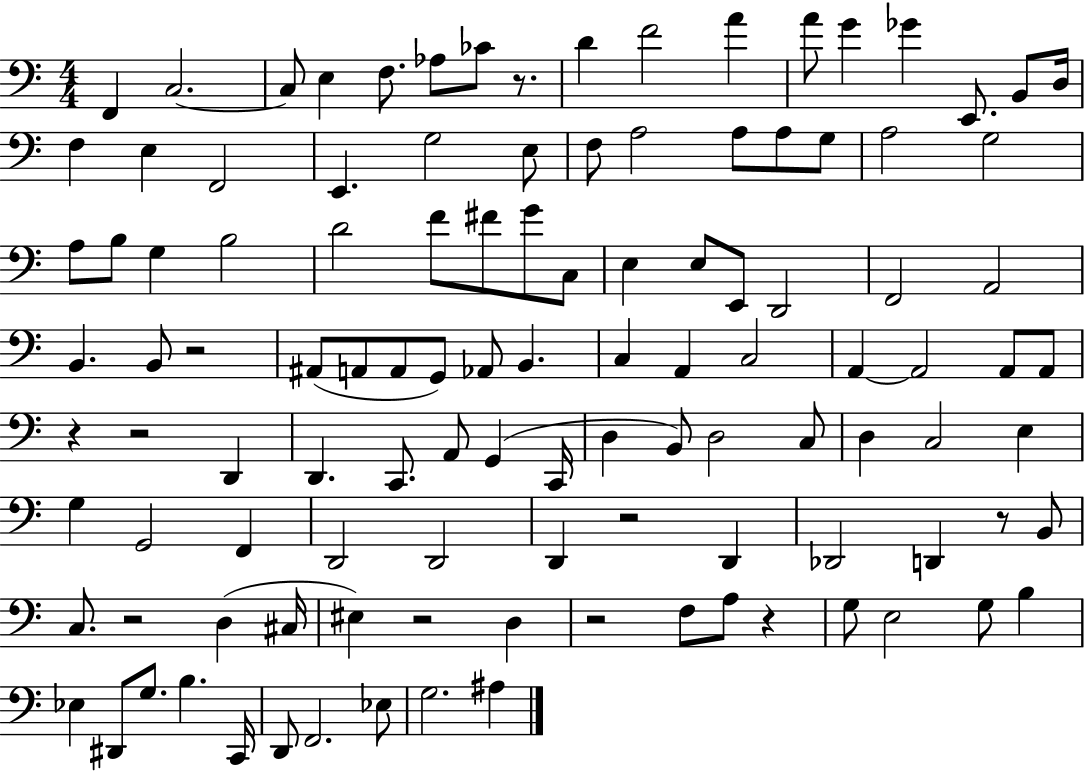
X:1
T:
M:4/4
L:1/8
K:C clef=bass
F,,2 C,6- | C, E,2 F,3/2 _A, _C z3/2 | D2 F4 A2 | A G2 _G2 E,,3/2 B,, D,/2 |
F,2 E,2 F,,4 | E,,3 G,4 E, | F, A,4 A, A, G, | A,4 G,4 |
A, B, G,2 B,4 | D4 F ^F G C, | E,2 E, E,, D,,4 | F,,4 A,,4 |
B,,3 B,, z4 | (^A,, =A,, =A,, G,,) _A,, B,,3 | C,2 A,,2 C,4 | A,,2- A,,4 A,, A,, |
z2 z4 D,,2 | D,,3 C,,3/2 A,, (G,,2 C,,/2 | D,2 B,,) D,4 C, | D,2 C,4 E,2 |
G,2 G,,4 F,,2 | D,,4 D,,4 | D,,2 z4 D,,2 | _D,,4 =D,,2 z B,, |
C,3/2 z4 (D,2 ^C,/2 | ^E,2) z4 D,2 | z4 F, A, z2 | G, E,4 G, B,2 |
_E,2 ^D,, G,3/2 B,3 C,,/2 | D,, F,,6 _E, | G,6 ^A,2 |]